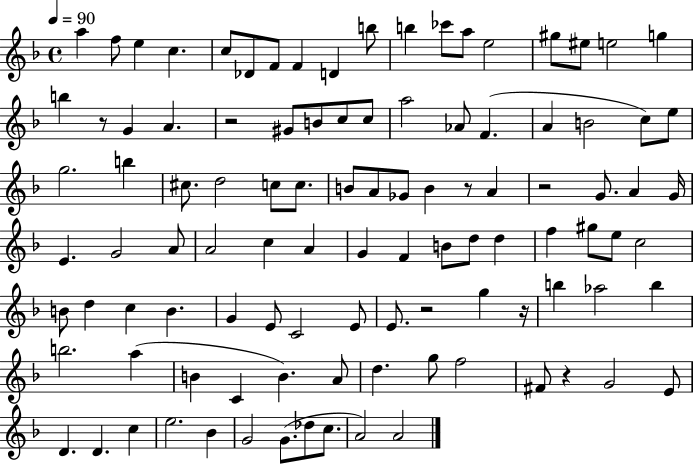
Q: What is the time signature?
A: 4/4